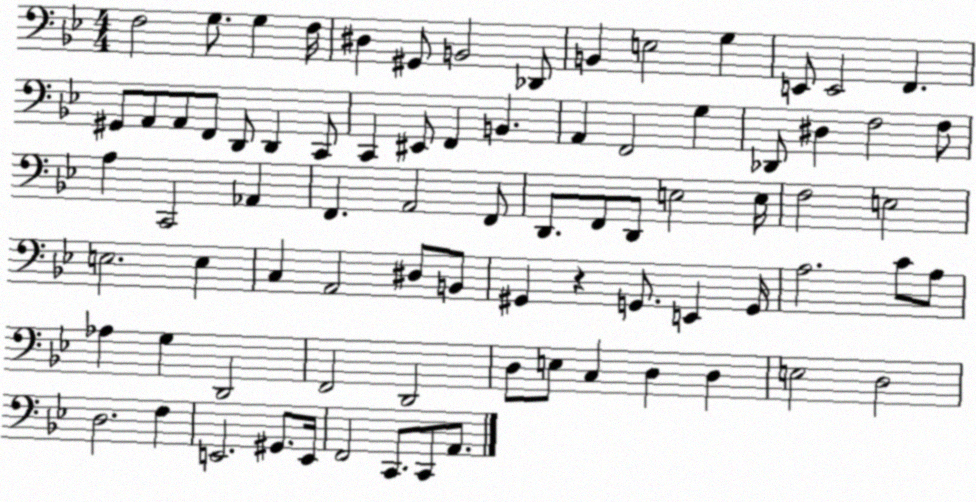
X:1
T:
M:4/4
L:1/8
K:Bb clef=bass
F,4 G,3/2 G,2 F,/2 | ^D,2 ^G,, =B,,4 _D,, | =B,,2 =E,4 G,2 | =E,, =E,,4 F,,3 |
^G,, A,, A,, F,, D,, D,,2 C,, | C,,2 ^E,, F,,2 =B,,3 | A,,2 F,,4 G,2 | _D,, ^D,2 F,4 F, |
A,2 C,,4 _A,,2 | F,,3 A,,4 F,, | D,,3/2 F,, D,, =E,4 =E,/2 | F,4 =E,4 |
=E,6 =E,2 | C,2 A,,4 ^D, =B,, | ^G,,2 z2 =G,,3/2 =E,,2 =G,,/2 | A,6 C A, |
_A,2 G,2 D,,4 | F,,4 D,,4 | D, =E, C,2 D,2 D,2 | =E,4 D,4 |
D,6 F,2 | =E,,6 ^G,,3/2 =E,,/2 | F,,4 C,,3/2 C,, A,,3/2 |]